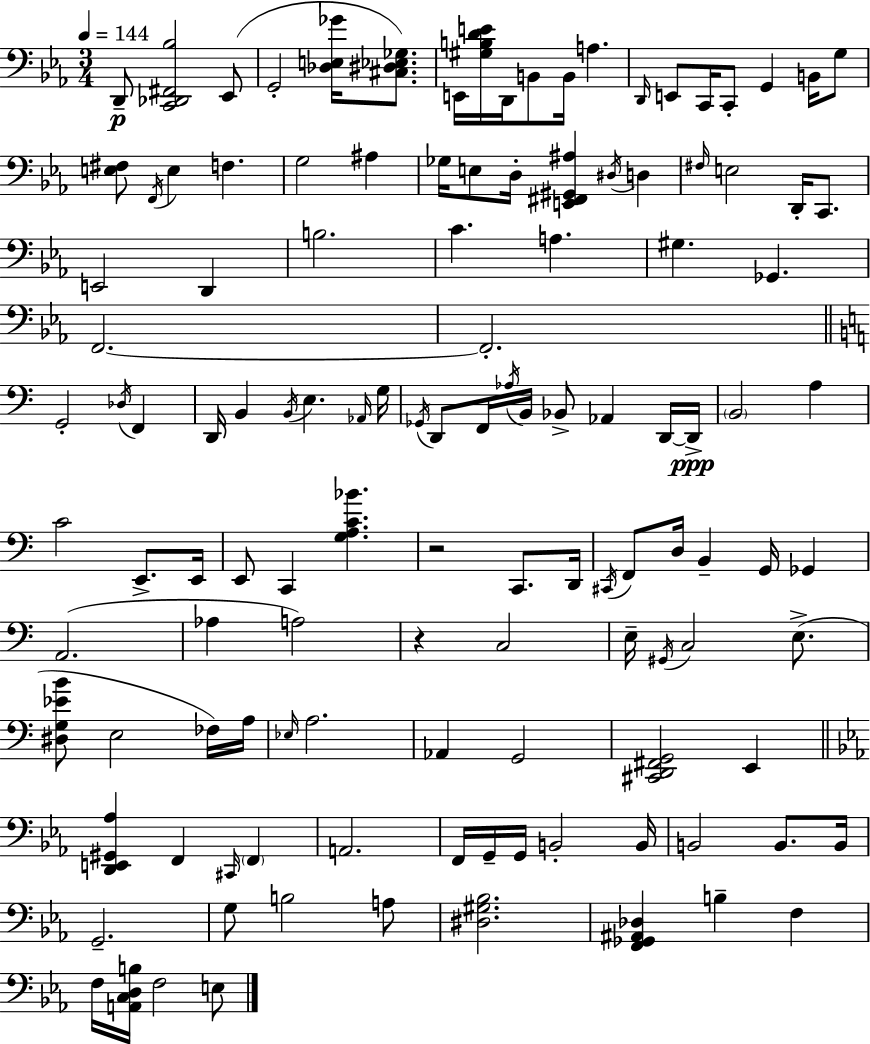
{
  \clef bass
  \numericTimeSignature
  \time 3/4
  \key c \minor
  \tempo 4 = 144
  d,8--\p <c, des, fis, bes>2 ees,8( | g,2-. <des e ges'>16 <cis dis ees ges>8.) | e,16 <gis b d' e'>16 d,16 b,8 b,16 a4. | \grace { d,16 } e,8 c,16 c,8-. g,4 b,16 g8 | \break <e fis>8 \acciaccatura { f,16 } e4 f4. | g2 ais4 | ges16 e8 d16-. <e, fis, gis, ais>4 \acciaccatura { dis16 } d4 | \grace { fis16 } e2 d,16-. c,8. | \break e,2 d,4 | b2. | c'4. a4. | gis4. ges,4. | \break f,2.~ | f,2.-. | \bar "||" \break \key c \major g,2-. \acciaccatura { des16 } f,4 | d,16 b,4 \acciaccatura { b,16 } e4. \grace { aes,16 } g16 | \acciaccatura { ges,16 } d,8 f,16 \acciaccatura { aes16 } b,16 bes,8-> aes,4 d,16~ d,16->\ppp | \parenthesize b,2 a4 | \break c'2 e,8.-> e,16 | e,8 c,4 <g a c' bes'>4. | r2 c,8. d,16 | \acciaccatura { cis,16 } f,8 d16 b,4-- g,16 ges,4 | \break a,2.( | aes4 a2) | r4 c2 | e16-- \acciaccatura { gis,16 } c2 e8.->( | \break <dis g ees' b'>8 e2 fes16) a16 | \grace { ees16 } a2. | aes,4 g,2 | <cis, d, fis, g,>2 e,4 | \break \bar "||" \break \key ees \major <d, e, gis, aes>4 f,4 \grace { cis,16 } \parenthesize f,4 | a,2. | f,16 g,16-- g,16 b,2-. b,16 | b,2 b,8. b,16 | \break g,2.-- | g8 b2 a8 | <dis gis bes>2. | <f, ges, ais, des>4 b4-- f4 | \break f16 <a, c d b>16 f2 e8 | \bar "|."
}